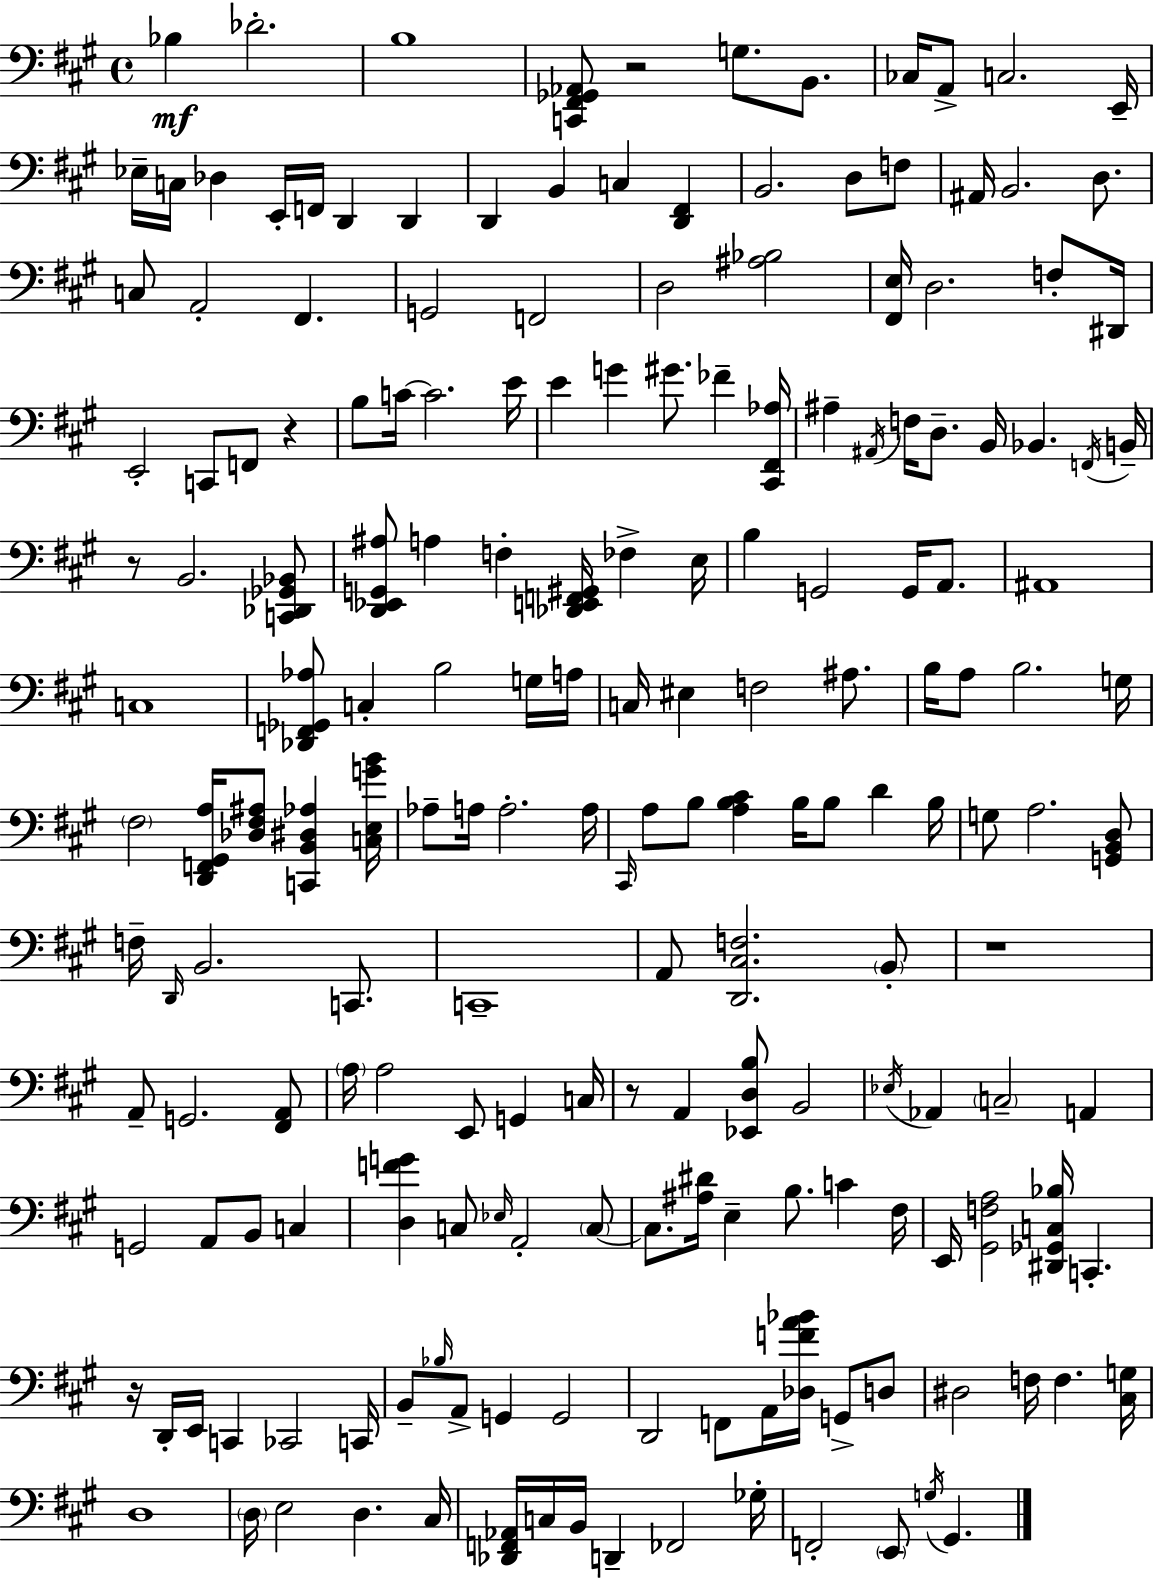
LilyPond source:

{
  \clef bass
  \time 4/4
  \defaultTimeSignature
  \key a \major
  bes4\mf des'2.-. | b1 | <c, fis, ges, aes,>8 r2 g8. b,8. | ces16 a,8-> c2. e,16-- | \break ees16-- c16 des4 e,16-. f,16 d,4 d,4 | d,4 b,4 c4 <d, fis,>4 | b,2. d8 f8 | ais,16 b,2. d8. | \break c8 a,2-. fis,4. | g,2 f,2 | d2 <ais bes>2 | <fis, e>16 d2. f8-. dis,16 | \break e,2-. c,8 f,8 r4 | b8 c'16~ c'2. e'16 | e'4 g'4 gis'8. fes'4-- <cis, fis, aes>16 | ais4-- \acciaccatura { ais,16 } f16 d8.-- b,16 bes,4. \acciaccatura { f,16 } b,16-- | \break r8 b,2. <c, des, ges, bes,>8 | <d, ees, g, ais>8 a4 f4-. <des, e, f, gis,>16 fes4-> e16 | b4 g,2 g,16 a,8. | ais,1 | \break c1 | <des, f, ges, aes>8 c4-. b2 g16 a16 | c16 eis4 f2 ais8. | b16 a8 b2. g16 | \break \parenthesize fis2 <d, f, gis, a>16 <des fis ais>8 <c, b, dis aes>4 <c e g' b'>16 | aes8-- a16 a2.-. a16 | \grace { cis,16 } a8 b8 <a b cis'>4 b16 b8 d'4 b16 | g8 a2. <g, b, d>8 | \break f16-- \grace { d,16 } b,2. c,8. | c,1-- | a,8 <d, cis f>2. \parenthesize b,8-. | r1 | \break a,8-- g,2. <fis, a,>8 | \parenthesize a16 a2 e,8 g,4 c16 | r8 a,4 <ees, d b>8 b,2 | \acciaccatura { ees16 } aes,4 \parenthesize c2-- a,4 | \break g,2 a,8 b,8 c4 | <d f' g'>4 c8 \grace { ees16 } a,2-. \parenthesize c8~ | c8. <ais dis'>16 e4-- b8. c'4 fis16 | e,16 <gis, f a>2 <dis, ges, c bes>16 c,4.-. | \break r16 d,16-. e,16 c,4 ces,2 c,16 | b,8-- \grace { bes16 } a,8-> g,4 g,2 | d,2 f,8 a,16 <des f' a' bes'>16 g,8-> d8 | dis2 f16 f4. <cis g>16 | \break d1 | \parenthesize d16 e2 d4. cis16 | <des, f, aes,>16 c16 b,16 d,4-- fes,2 ges16-. | f,2-. \parenthesize e,8 \acciaccatura { g16 } gis,4. | \break \bar "|."
}